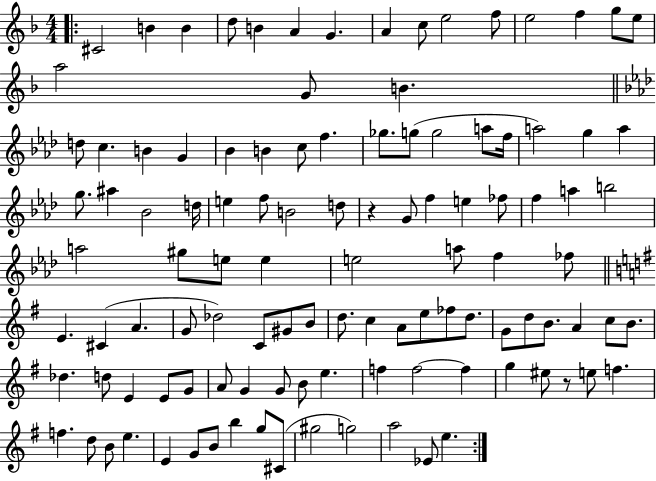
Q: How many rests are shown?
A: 2